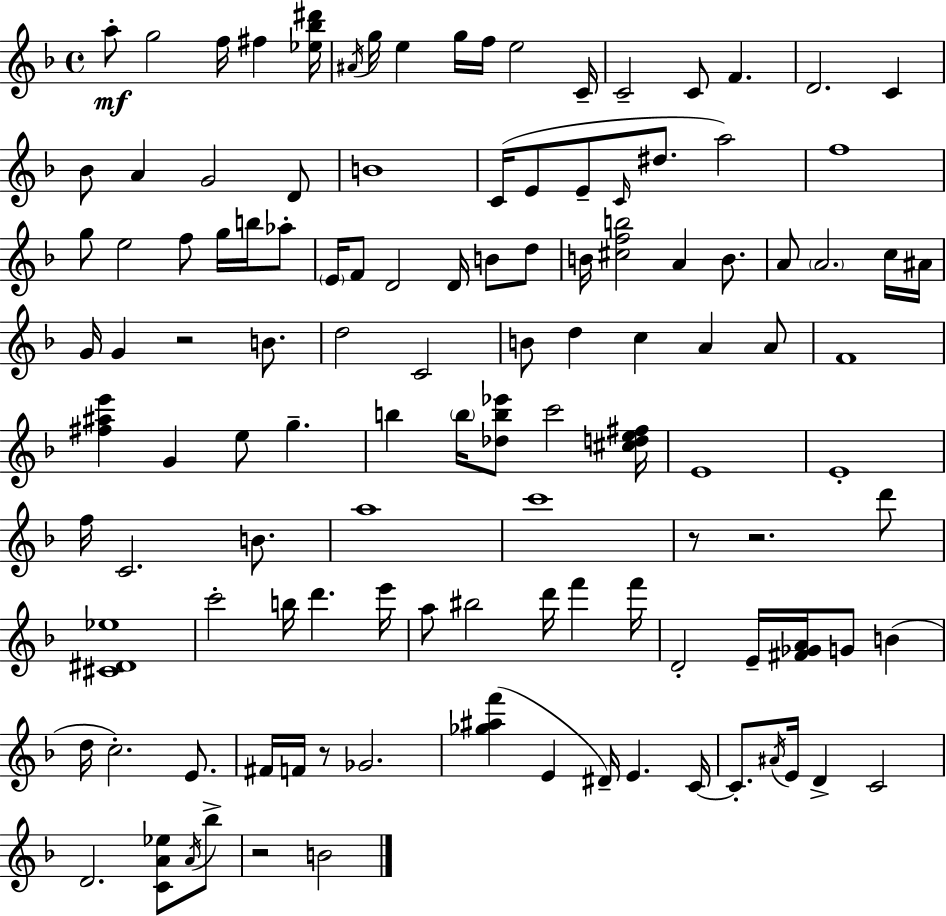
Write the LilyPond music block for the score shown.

{
  \clef treble
  \time 4/4
  \defaultTimeSignature
  \key d \minor
  a''8-.\mf g''2 f''16 fis''4 <ees'' bes'' dis'''>16 | \acciaccatura { ais'16 } g''16 e''4 g''16 f''16 e''2 c'16-- | c'2-- c'8 f'4. | d'2. c'4 | \break bes'8 a'4 g'2 d'8 | b'1 | c'16( e'8 e'8-- \grace { c'16 } dis''8. a''2) | f''1 | \break g''8 e''2 f''8 g''16 b''16 aes''8-. | \parenthesize e'16 f'8 d'2 d'16 b'8 d''8 | b'16 <cis'' f'' b''>2 a'4 b'8. | a'8 \parenthesize a'2. c''16 ais'16 | \break g'16 g'4 r2 b'8. | d''2 c'2 | b'8 d''4 c''4 a'4 a'8 | f'1 | \break <fis'' ais'' e'''>4 g'4 e''8 g''4.-- | b''4 \parenthesize b''16 <des'' b'' ees'''>8 c'''2 <cis'' d'' e'' fis''>16 | e'1 | e'1-. | \break f''16 c'2. b'8. | a''1 | c'''1 | r8 r2. d'''8 | \break <cis' dis' ees''>1 | c'''2-. b''16 d'''4. e'''16 | a''8 bis''2 d'''16 f'''4 f'''16 | d'2-. e'16-- <fis' ges' a'>16 g'8 b'4( | \break d''16 c''2.-.) e'8. | fis'16 f'16 r8 ges'2. | <ges'' ais'' f'''>4( e'4 dis'16--) e'4. c'16~ | c'8.-. \acciaccatura { ais'16 } e'16 d'4-> c'2 | \break d'2. <c' a' ees''>8 \acciaccatura { a'16 } bes''8-> | r2 b'2 | \bar "|."
}